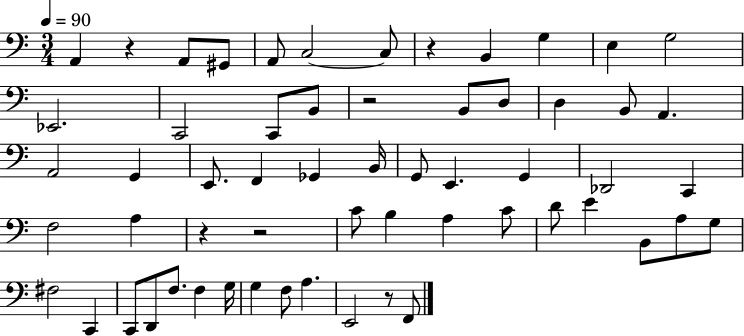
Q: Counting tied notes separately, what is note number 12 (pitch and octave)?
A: C2